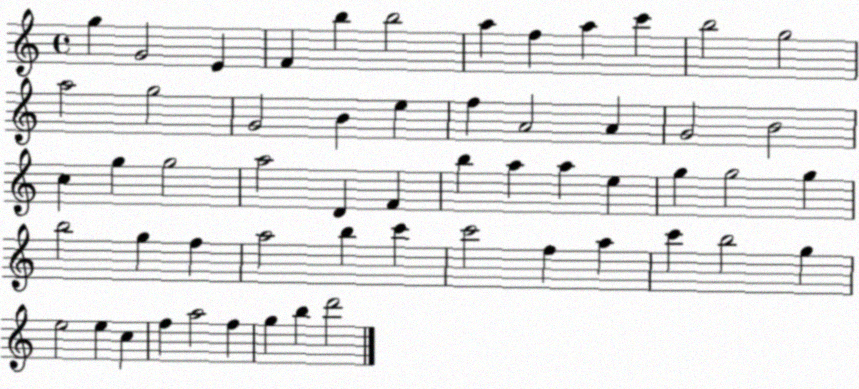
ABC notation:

X:1
T:
M:C
L:1/8
K:C
g2 G4 E2 | F2 b2 b4 | a2 f2 a2 c'2 | b4 g4 |
a4 g4 | G4 B2 e2 | f2 A4 A2 | G4 B4 |
c2 g2 g4 | a4 D2 F2 | b2 a2 a2 e2 | g2 g4 g2 |
b4 g2 f2 | a4 b2 c'2 | c'4 f2 a2 | c'2 b4 g2 |
e4 e2 c2 | f2 a4 f2 | g2 b2 d'4 |]